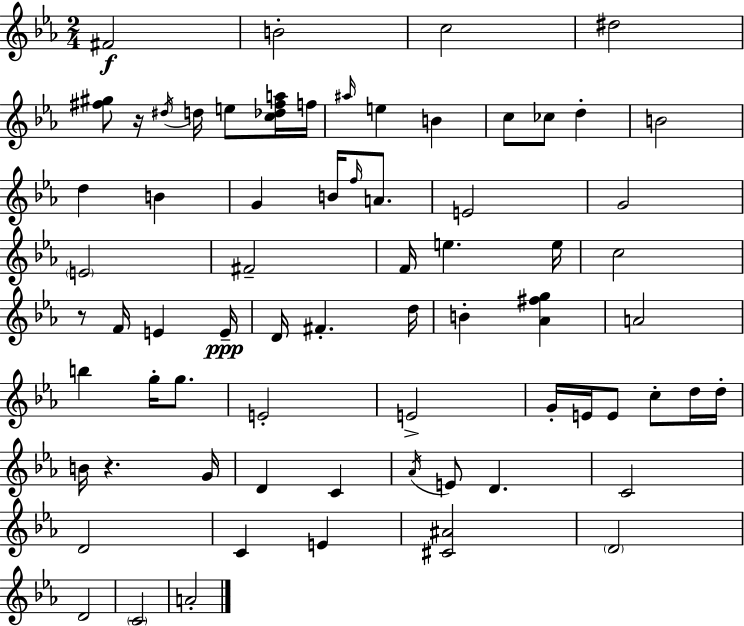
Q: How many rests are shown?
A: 3